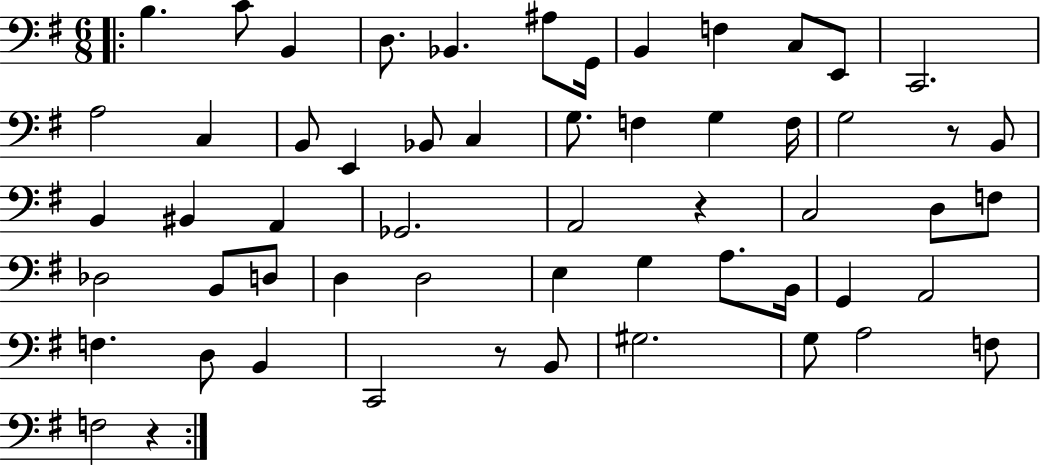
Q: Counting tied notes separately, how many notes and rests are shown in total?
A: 57